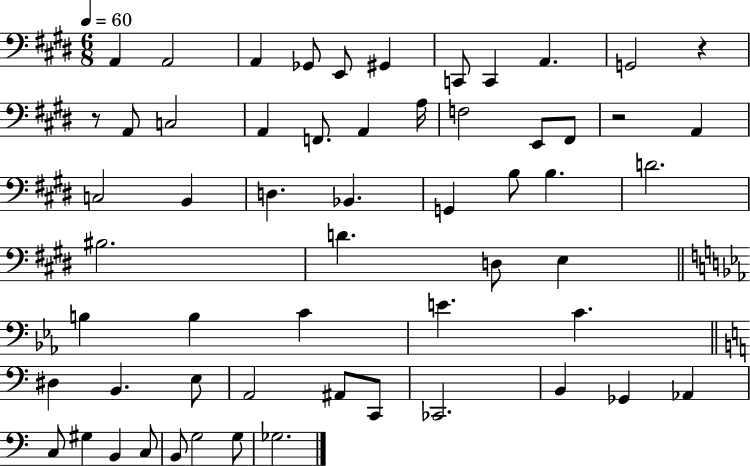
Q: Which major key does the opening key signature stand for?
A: E major